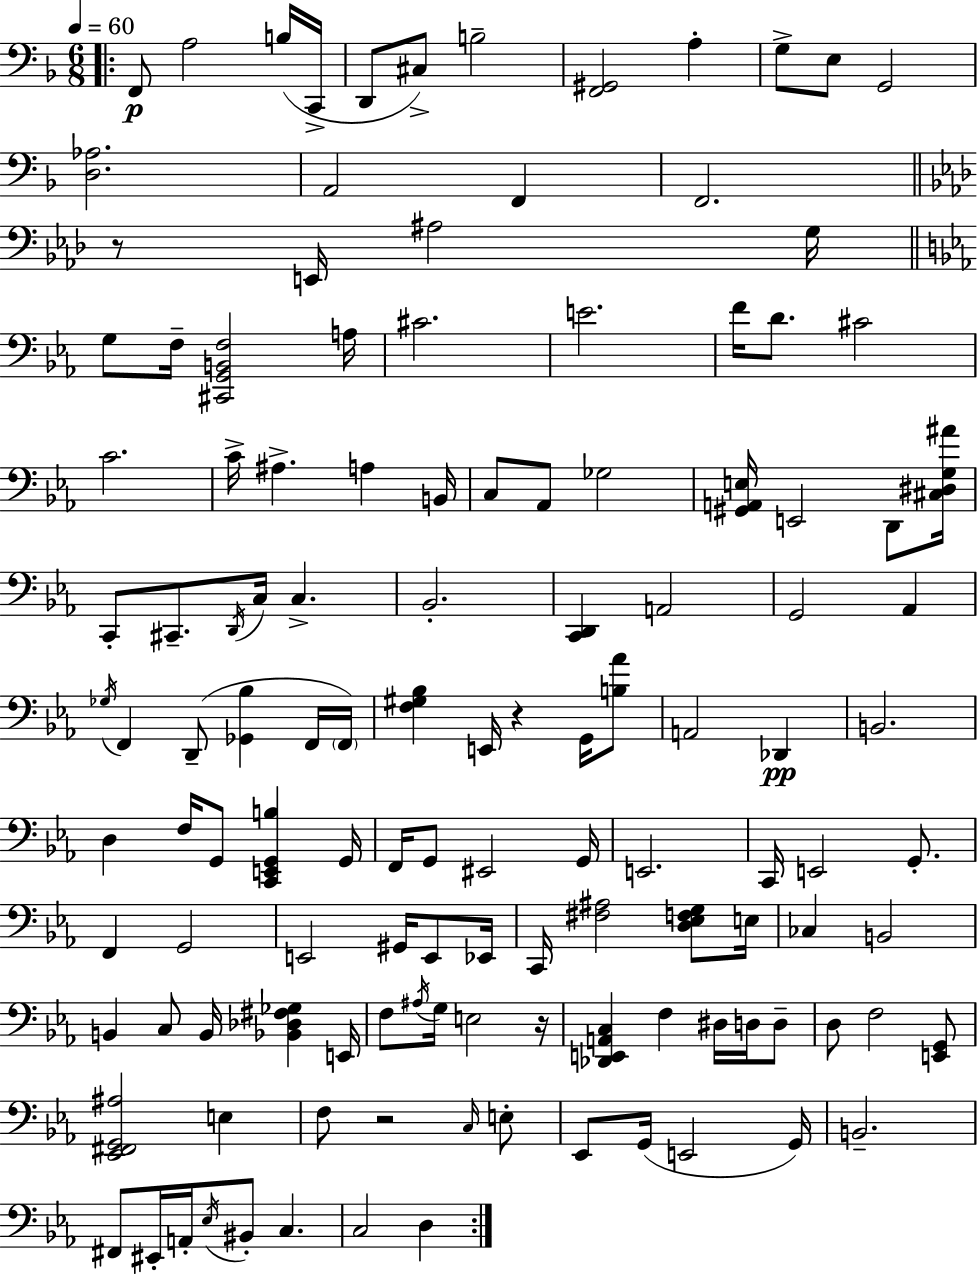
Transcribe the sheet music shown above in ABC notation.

X:1
T:
M:6/8
L:1/8
Q:1/4=60
K:F clef=bass
|: !p!F,, A,4 (=B,/2 !accent!C,,/2 | D,, !accent!^C,) !tenuto!=B,4 | [F,,^G,,]4 .A,2 | !accent!G, E, G,,4 |
[D,_A,]6 | A,,4 F,,2 | F,,6 ||
K:Fm clef=bass
z =E,,/2 ^A,4 G,/2 ||
K:Eb clef=bass
G, !tenuto!F,/2 [^C,,G,,=B,,F,]4 =A,/2 | ^C6 | =E6 | F/2 D3/2 ^C4 |
C6 | !accent!C/2 !accent!^A,3 =A,2 =B,,/2 | C, A,, _G,4 | [^G,,=A,,=E,]/2 =E,,4 D,, [^C,^D,=G,^A]/2 |
.C,, !tenuto!^C,,3/2 {/D,,/2} =C,/2 !accent!=C,3 | .B,,6 | [C,,D,,]2 =A,,4 | G,,4 A,,2 |
{/_G,/2} F,,2 (!tenuto!D,, [_G,,B,]2 F,,/2 F,,/2) | [F,^G,B,]2 =E,,/2 z2 =G,,/2 [=B,A] | =A,,4 !pp!_D,,2 | =B,,6 |
D,2 F,/2 G,, [C,,=E,,G,,=B,]2 G,,/2 | F,,/2 G,, ^E,,4 G,,/2 | =E,,6 | C,,/2 =E,,4 .G,,3/2 |
F,,2 G,,4 | =E,,4 ^G,,/2 =E,, _E,,/2 | C,,/2 [^F,^A,]4 [D,E,=F,G,] =E,/2 | _C,2 =B,,4 |
=B,,2 C, =B,,/2 [_B,,_D,^F,_G,]2 =E,,/2 | F, {/^A,/2} G,/2 =E,4 z/2 | [_D,,=E,,=A,,C,]2 F,2 ^D,/2 =D,/2 !tenuto!=D, | D, F,4 [=E,,G,,] |
[E,,^F,,G,,^A,]4 =E,2 | F, z4 {C,/2} .=E, | E,, (G,,/2 =E,,4 G,,/2) | !tenuto!=B,,6 |
^F,, .^E,,/2 .=A,,/2 {/_E,/2} .^B,, C,3 | C,4 D,2 :|